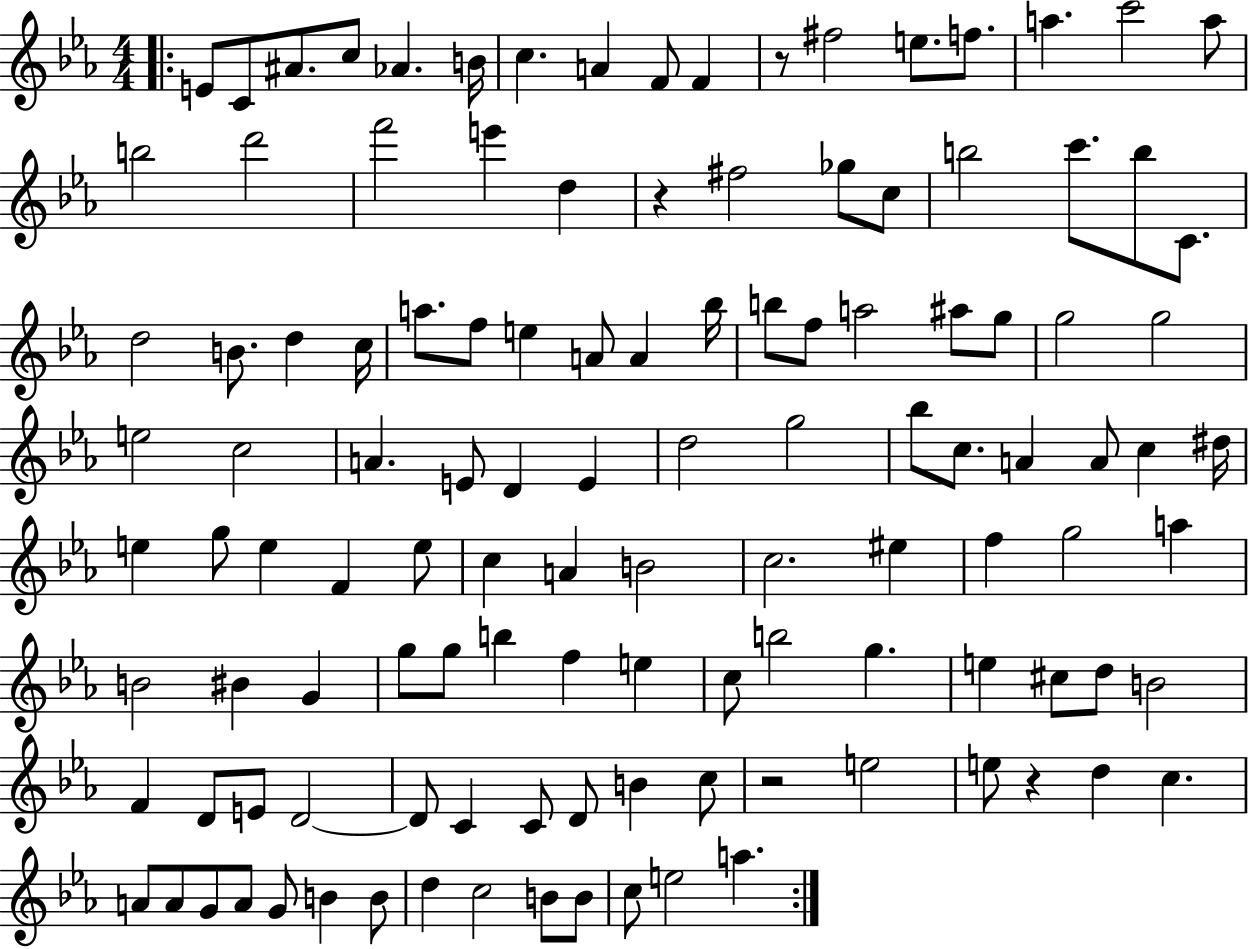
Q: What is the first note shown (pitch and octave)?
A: E4